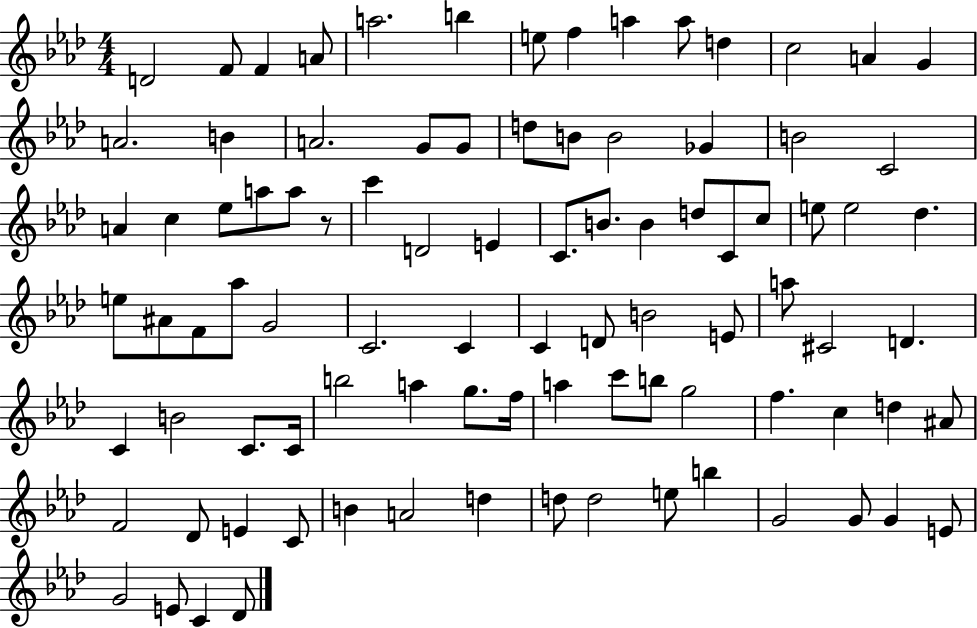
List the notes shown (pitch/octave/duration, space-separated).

D4/h F4/e F4/q A4/e A5/h. B5/q E5/e F5/q A5/q A5/e D5/q C5/h A4/q G4/q A4/h. B4/q A4/h. G4/e G4/e D5/e B4/e B4/h Gb4/q B4/h C4/h A4/q C5/q Eb5/e A5/e A5/e R/e C6/q D4/h E4/q C4/e. B4/e. B4/q D5/e C4/e C5/e E5/e E5/h Db5/q. E5/e A#4/e F4/e Ab5/e G4/h C4/h. C4/q C4/q D4/e B4/h E4/e A5/e C#4/h D4/q. C4/q B4/h C4/e. C4/s B5/h A5/q G5/e. F5/s A5/q C6/e B5/e G5/h F5/q. C5/q D5/q A#4/e F4/h Db4/e E4/q C4/e B4/q A4/h D5/q D5/e D5/h E5/e B5/q G4/h G4/e G4/q E4/e G4/h E4/e C4/q Db4/e